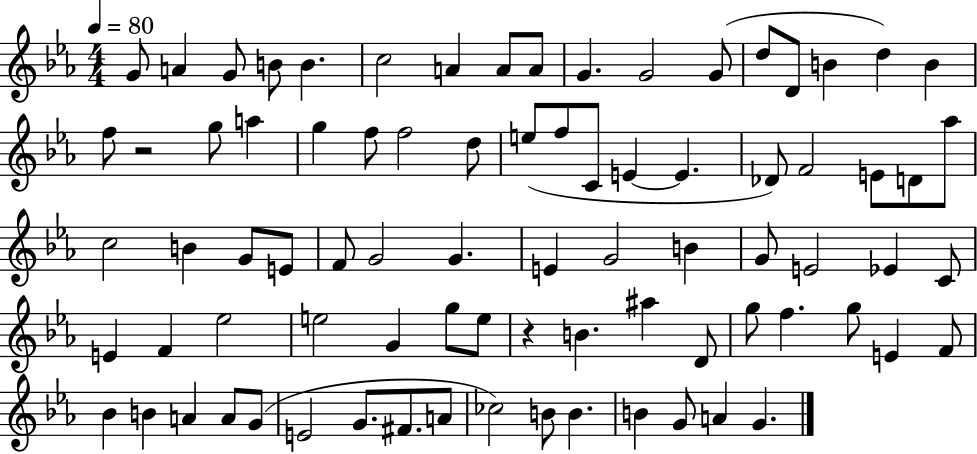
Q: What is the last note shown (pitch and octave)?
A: G4